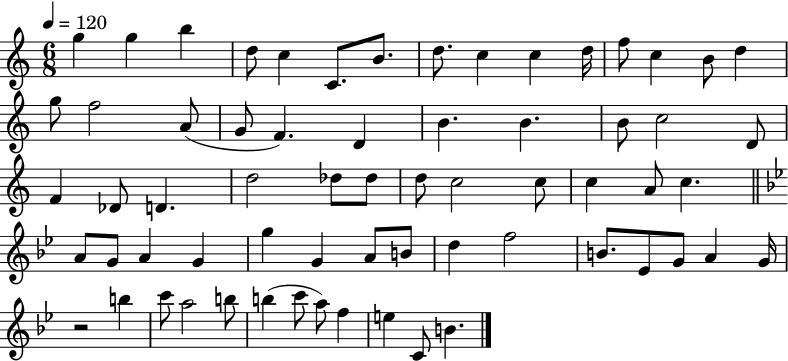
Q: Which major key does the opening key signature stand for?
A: C major